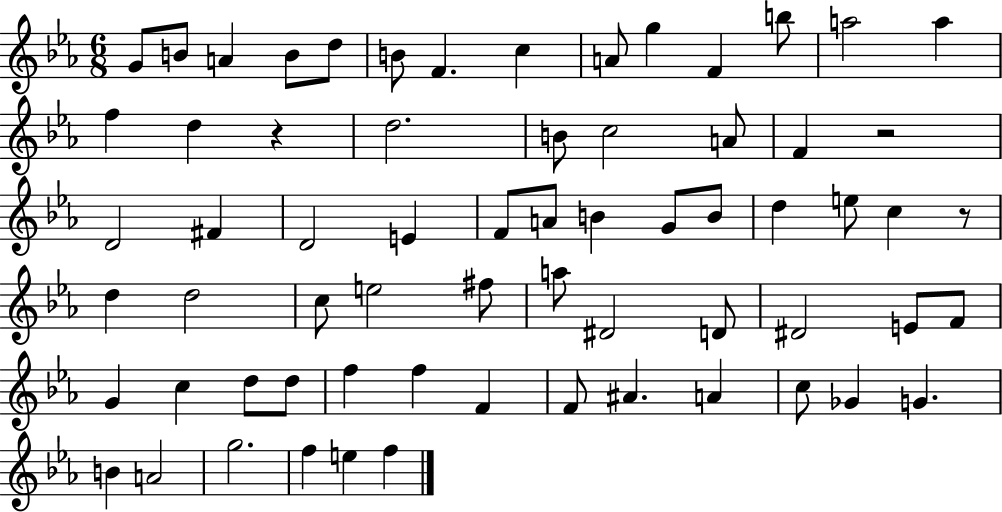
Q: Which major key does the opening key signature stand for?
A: Eb major